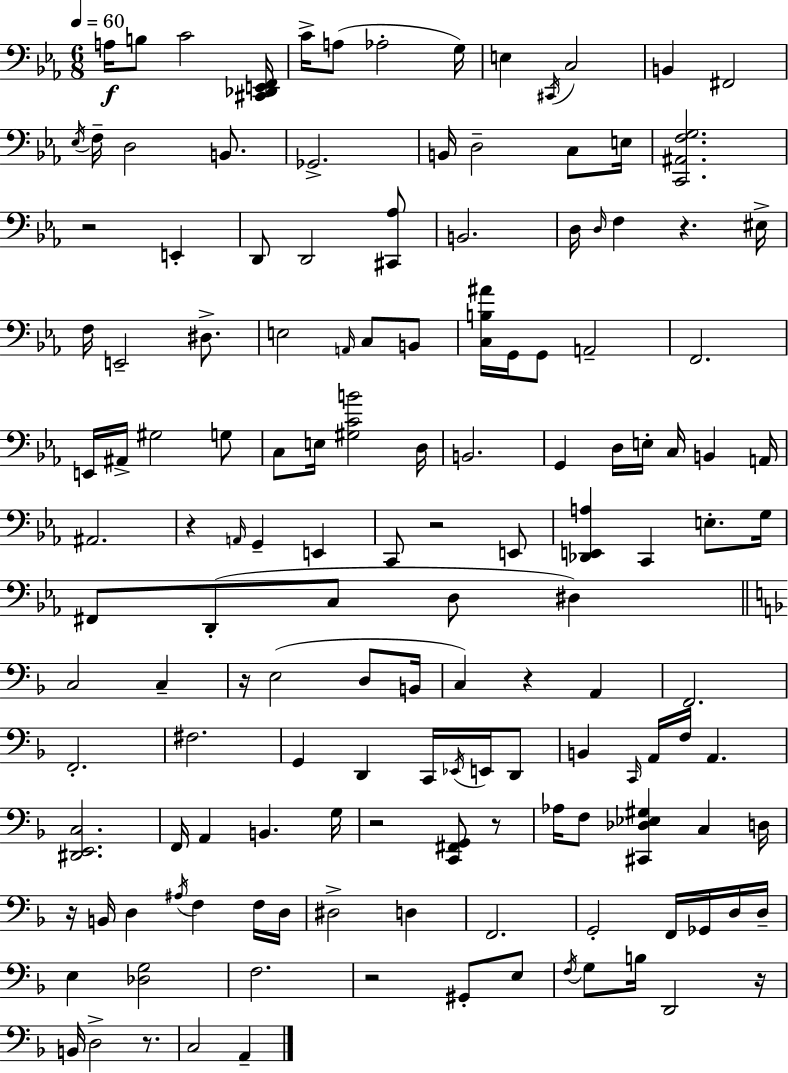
{
  \clef bass
  \numericTimeSignature
  \time 6/8
  \key c \minor
  \tempo 4 = 60
  a16\f b8 c'2 <cis, des, e, f,>16 | c'16-> a8( aes2-. g16) | e4 \acciaccatura { cis,16 } c2 | b,4 fis,2 | \break \acciaccatura { ees16 } f16-- d2 b,8. | ges,2.-> | b,16 d2-- c8 e16 | <c, ais, f g>2. | \break r2 e,4-. | d,8 d,2 <cis, aes>8 | b,2. | d16 \grace { d16 } f4 r4. eis16-> | \break f16 e,2-- dis8.-> | e2 \grace { a,16 } c8 b,8 | <c b ais'>16 g,16 g,8 a,2-- | f,2. | \break e,16 ais,16-> gis2 g8 | c8 e16 <gis c' b'>2 d16 | b,2. | g,4 d16 e16-. c16 b,4 a,16 | \break ais,2. | r4 \grace { a,16 } g,4-- e,4 | c,8 r2 e,8 | <des, e, a>4 c,4 e8.-. g16 | \break fis,8 d,8-.( c8 d8 dis4) | \bar "||" \break \key d \minor c2 c4-- | r16 e2( d8 b,16 | c4) r4 a,4 | f,2. | \break f,2.-. | fis2. | g,4 d,4 c,16 \acciaccatura { ees,16 } e,16 d,8 | b,4 \grace { c,16 } a,16 f16 a,4. | \break <dis, e, c>2. | f,16 a,4 b,4. g16 | r2 <c, fis, g,>8 r8 | aes16 f8 <cis, des ees gis>4 c4 d16 | \break r16 b,16 d4 \acciaccatura { ais16 } f4 f16 d16 | dis2-> d4 | f,2. | g,2-. f,16 ges,16 d16 d16-- | \break e4 <des g>2 | f2. | r2 gis,8-. e8 | \acciaccatura { f16 } g8 b16 d,2 r16 | \break b,16 d2-> r8. | c2 a,4-- | \bar "|."
}